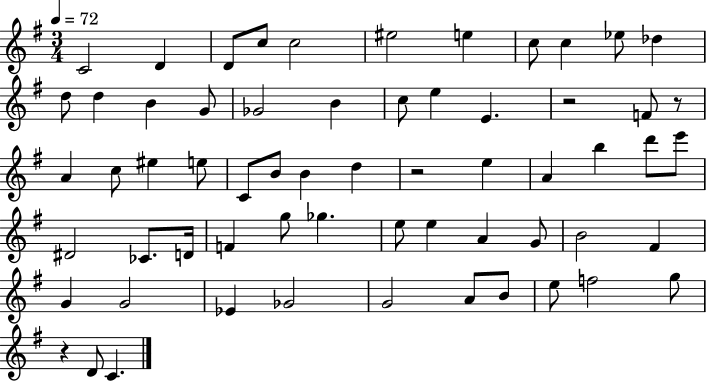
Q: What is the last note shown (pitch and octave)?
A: C4